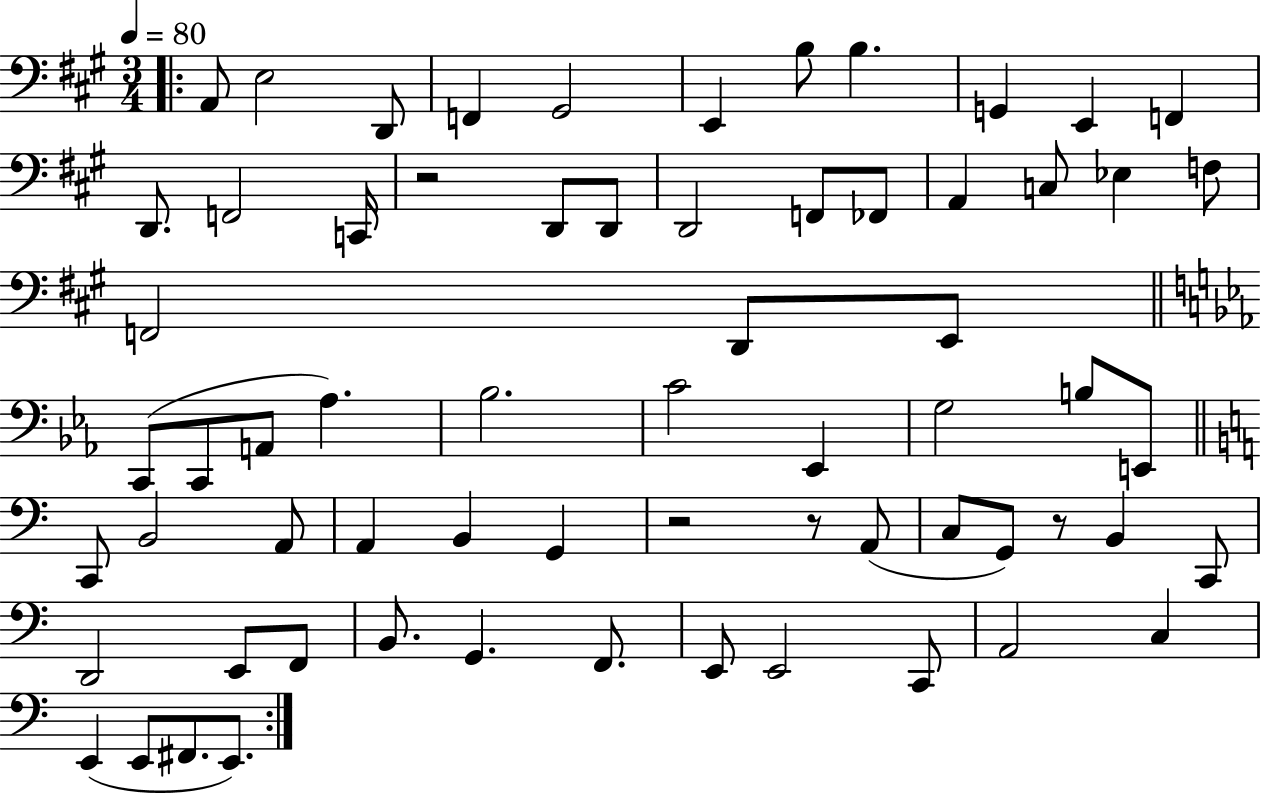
X:1
T:
M:3/4
L:1/8
Q:1/4=80
K:A clef=bass
|: A,, E,4 D,, | =F,,2 G,,4 | E,,2 B, B,3 | =G,,2 E,,2 =F,,2 |
D,,3/2 =F,,4 =C,,/2 | z4 D,, D,, | D,,4 =F,, _F,, | A,,2 =C, _E,2 =F, |
=F,,4 D,, E,, ||
K:Cm clef=bass
(C,, C,, =A,, _A,3) | B,6 | C4 E,,2 | G,4 =B, =E,, ||
K:C clef=bass
C,, B,,4 A,, | A,,2 B,,2 G,,2 | z4 z (A,, | C, G,,) z B,,2 C,, |
D,,4 E,, F,, | B,,3/2 G,,3 F,,3/2 | E,, E,,4 C,, | A,,4 C,2 |
(E,,2 E,, ^F,,3/2 E,,3/2) :|